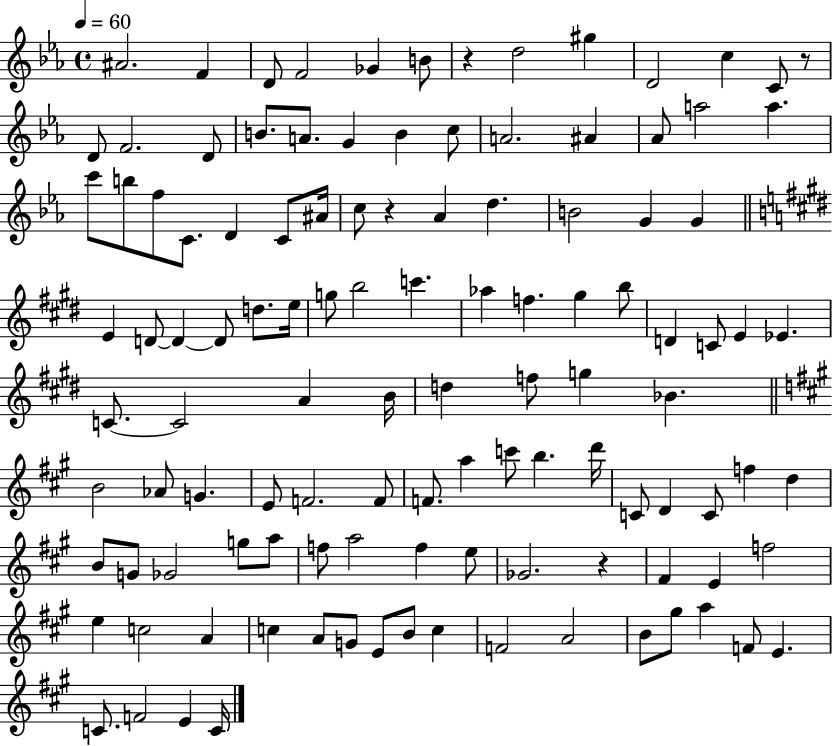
A#4/h. F4/q D4/e F4/h Gb4/q B4/e R/q D5/h G#5/q D4/h C5/q C4/e R/e D4/e F4/h. D4/e B4/e. A4/e. G4/q B4/q C5/e A4/h. A#4/q Ab4/e A5/h A5/q. C6/e B5/e F5/e C4/e. D4/q C4/e A#4/s C5/e R/q Ab4/q D5/q. B4/h G4/q G4/q E4/q D4/e D4/q D4/e D5/e. E5/s G5/e B5/h C6/q. Ab5/q F5/q. G#5/q B5/e D4/q C4/e E4/q Eb4/q. C4/e. C4/h A4/q B4/s D5/q F5/e G5/q Bb4/q. B4/h Ab4/e G4/q. E4/e F4/h. F4/e F4/e. A5/q C6/e B5/q. D6/s C4/e D4/q C4/e F5/q D5/q B4/e G4/e Gb4/h G5/e A5/e F5/e A5/h F5/q E5/e Gb4/h. R/q F#4/q E4/q F5/h E5/q C5/h A4/q C5/q A4/e G4/e E4/e B4/e C5/q F4/h A4/h B4/e G#5/e A5/q F4/e E4/q. C4/e. F4/h E4/q C4/s